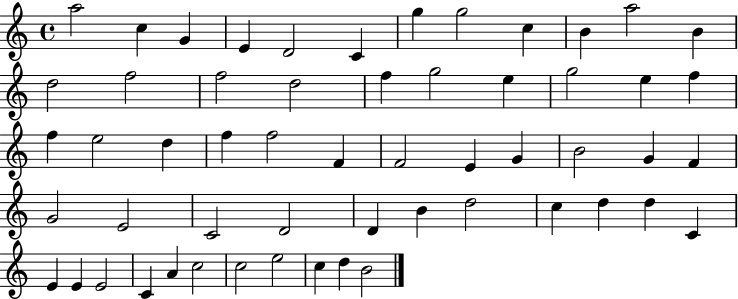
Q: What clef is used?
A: treble